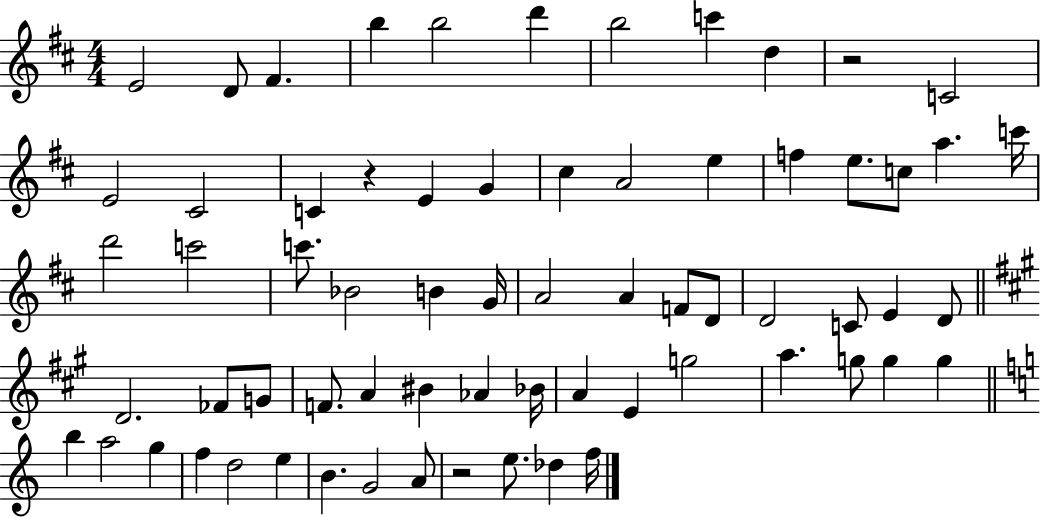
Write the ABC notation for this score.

X:1
T:
M:4/4
L:1/8
K:D
E4 D F3 | b2 b4 d'2 | b4 =c'2 d2 | z4 =C4 |
E4 C4 | =C2 z2 E2 G2 | c2 A4 e2 | =f2 e3/2 =c a3 =c'/2 |
d'4 =c'4 | =c'3/2 _B4 =B2 G/2 | A4 A2 =F D | D4 =C E2 D ||
K:A
D6 _F =G | =F3/2 A2 ^B2 _A2 _B/2 | A2 E2 =g4 | a3 =g =g2 =g2 ||
K:Am
b2 a4 g2 | f2 d4 e2 | B3 G4 A | z4 e3/2 _d2 f/2 |]